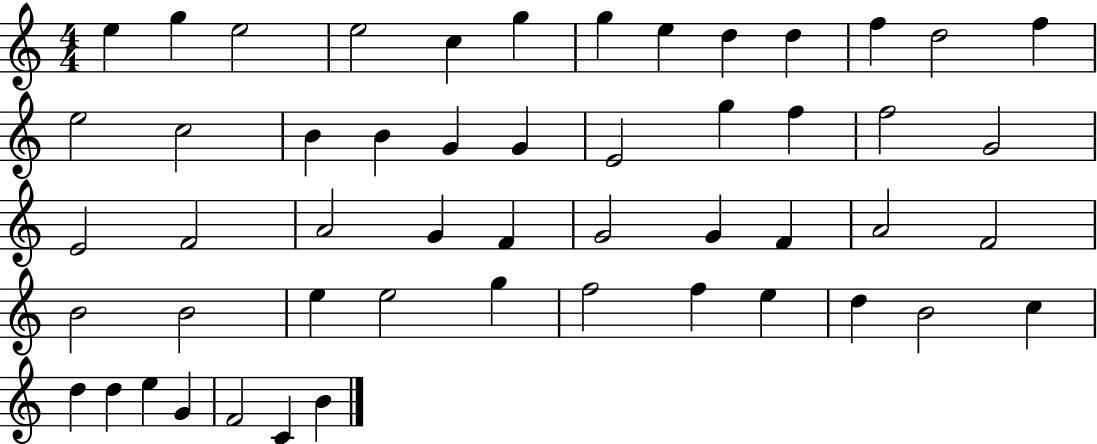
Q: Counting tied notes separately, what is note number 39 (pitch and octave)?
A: G5